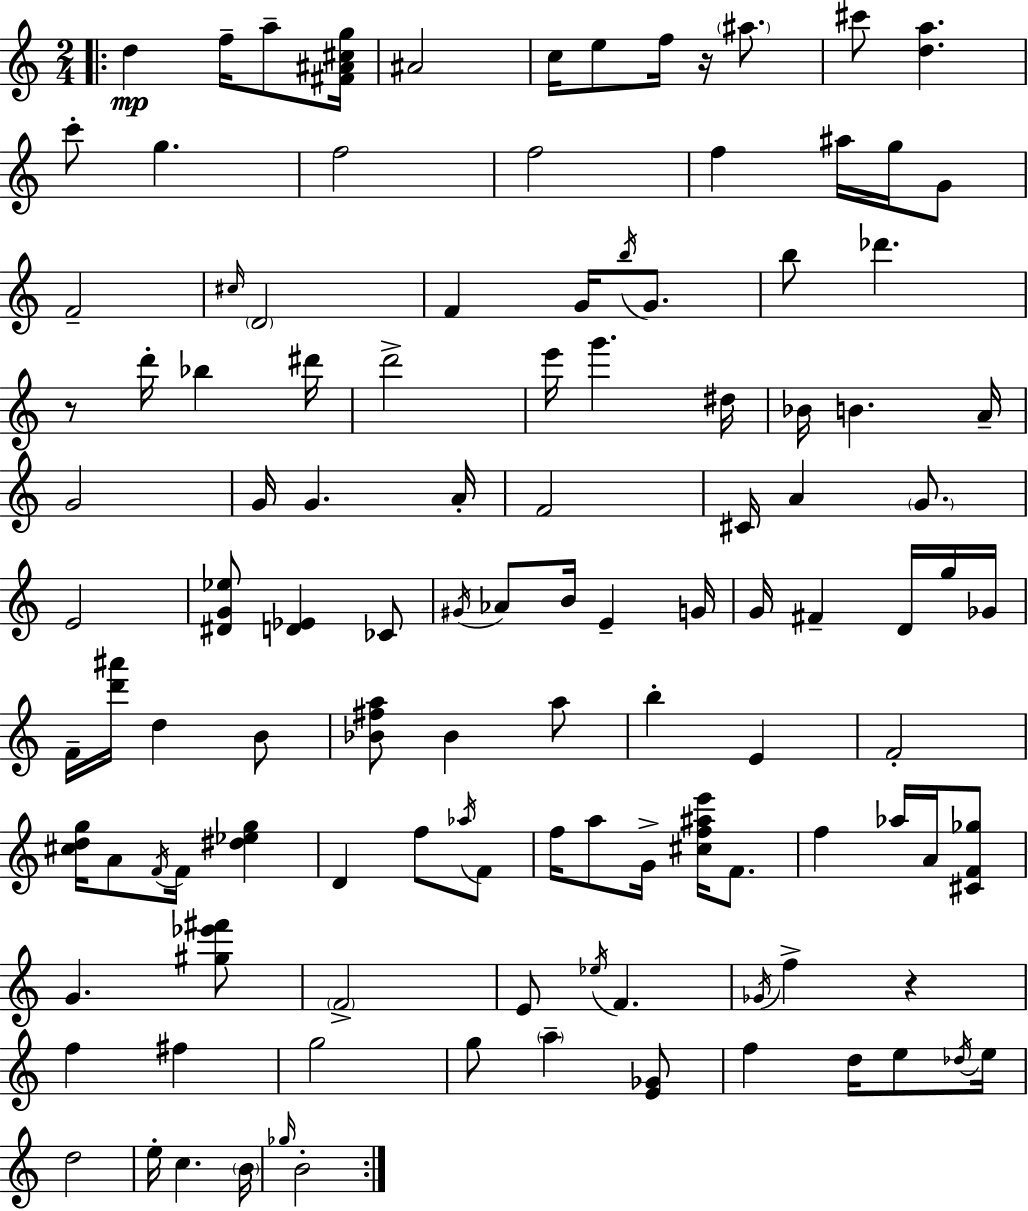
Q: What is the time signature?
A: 2/4